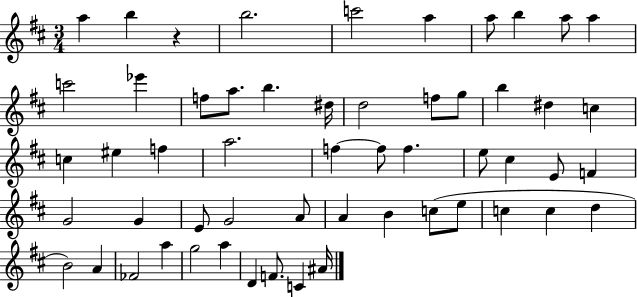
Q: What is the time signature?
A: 3/4